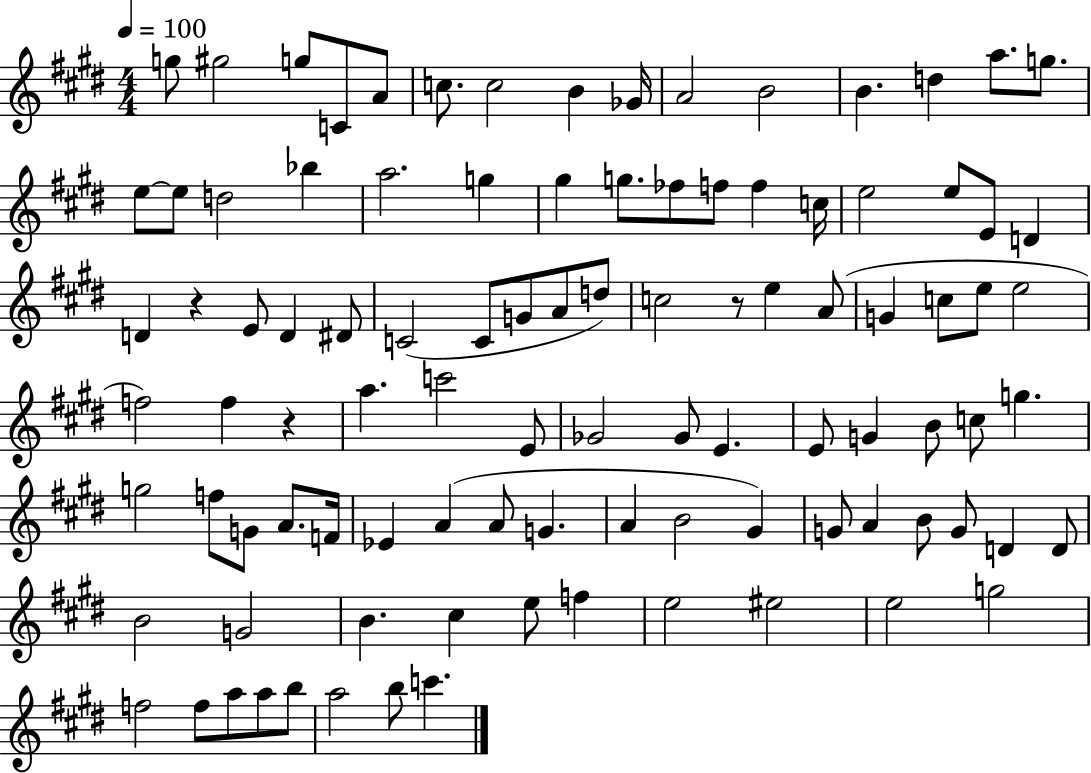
G5/e G#5/h G5/e C4/e A4/e C5/e. C5/h B4/q Gb4/s A4/h B4/h B4/q. D5/q A5/e. G5/e. E5/e E5/e D5/h Bb5/q A5/h. G5/q G#5/q G5/e. Fb5/e F5/e F5/q C5/s E5/h E5/e E4/e D4/q D4/q R/q E4/e D4/q D#4/e C4/h C4/e G4/e A4/e D5/e C5/h R/e E5/q A4/e G4/q C5/e E5/e E5/h F5/h F5/q R/q A5/q. C6/h E4/e Gb4/h Gb4/e E4/q. E4/e G4/q B4/e C5/e G5/q. G5/h F5/e G4/e A4/e. F4/s Eb4/q A4/q A4/e G4/q. A4/q B4/h G#4/q G4/e A4/q B4/e G4/e D4/q D4/e B4/h G4/h B4/q. C#5/q E5/e F5/q E5/h E#5/h E5/h G5/h F5/h F5/e A5/e A5/e B5/e A5/h B5/e C6/q.